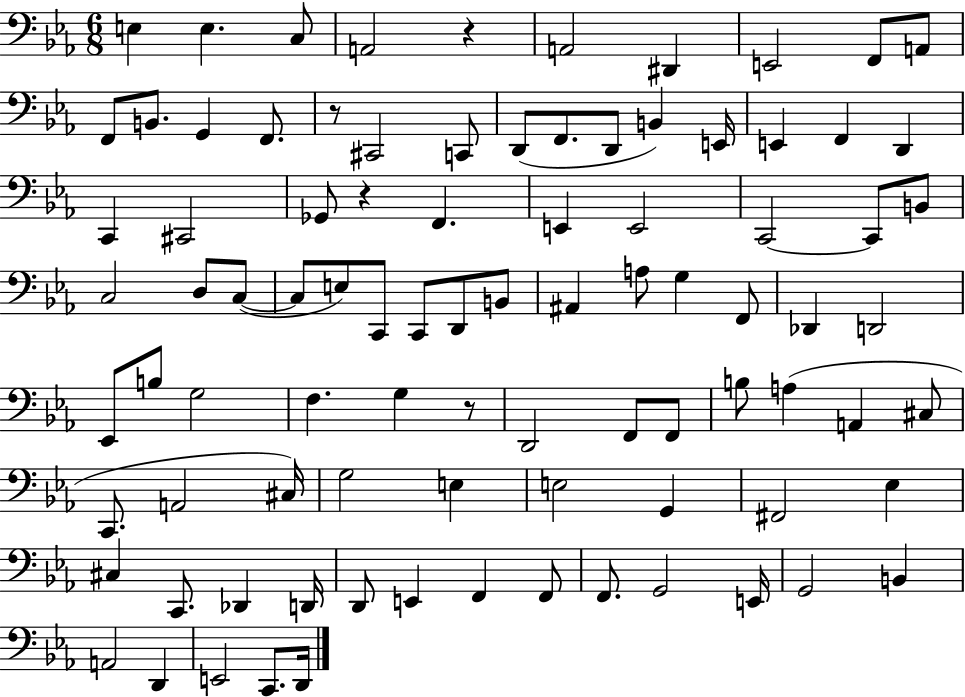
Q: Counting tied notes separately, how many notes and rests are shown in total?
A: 90